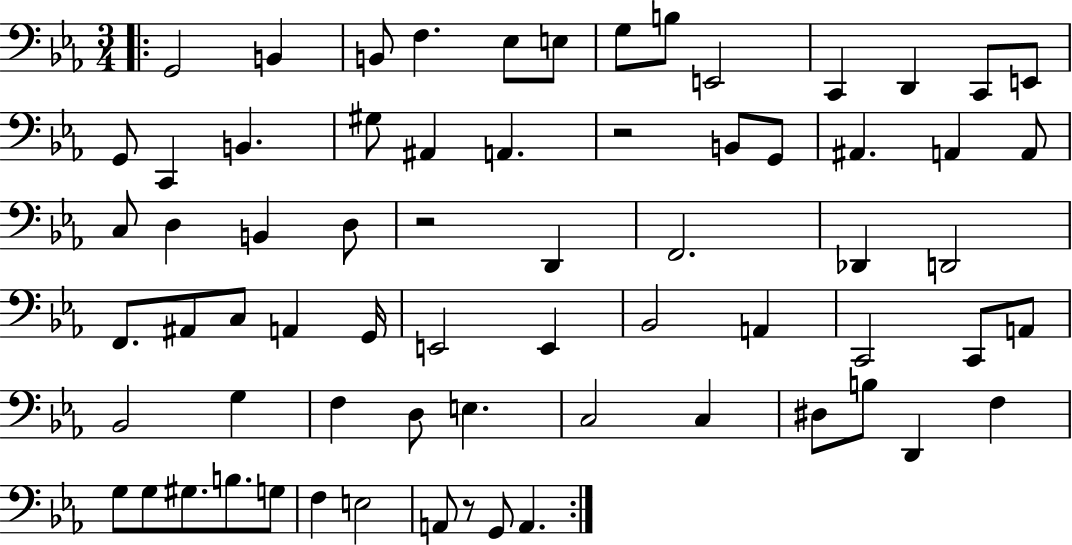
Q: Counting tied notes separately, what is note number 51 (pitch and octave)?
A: C3